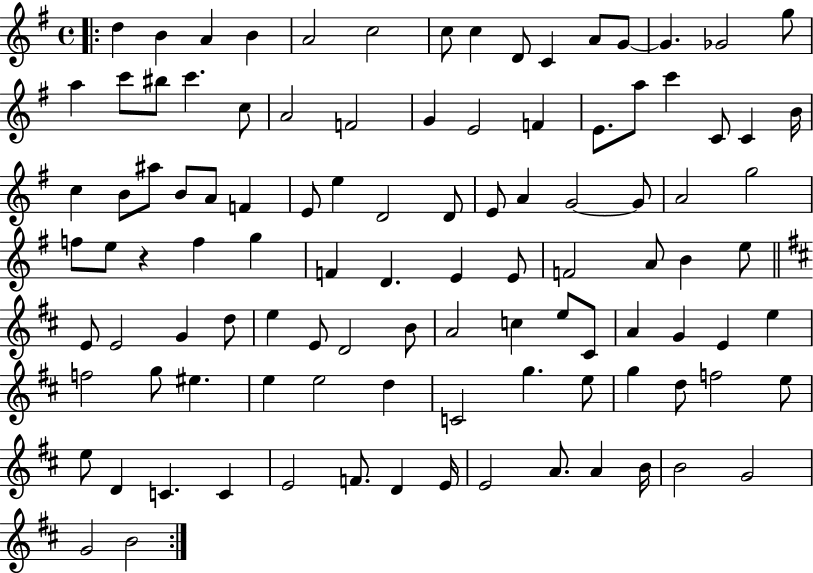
D5/q B4/q A4/q B4/q A4/h C5/h C5/e C5/q D4/e C4/q A4/e G4/e G4/q. Gb4/h G5/e A5/q C6/e B#5/e C6/q. C5/e A4/h F4/h G4/q E4/h F4/q E4/e. A5/e C6/q C4/e C4/q B4/s C5/q B4/e A#5/e B4/e A4/e F4/q E4/e E5/q D4/h D4/e E4/e A4/q G4/h G4/e A4/h G5/h F5/e E5/e R/q F5/q G5/q F4/q D4/q. E4/q E4/e F4/h A4/e B4/q E5/e E4/e E4/h G4/q D5/e E5/q E4/e D4/h B4/e A4/h C5/q E5/e C#4/e A4/q G4/q E4/q E5/q F5/h G5/e E#5/q. E5/q E5/h D5/q C4/h G5/q. E5/e G5/q D5/e F5/h E5/e E5/e D4/q C4/q. C4/q E4/h F4/e. D4/q E4/s E4/h A4/e. A4/q B4/s B4/h G4/h G4/h B4/h